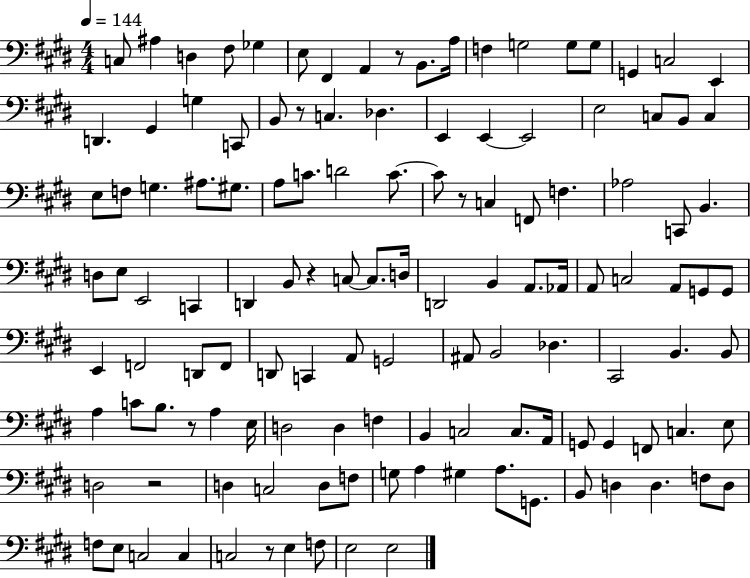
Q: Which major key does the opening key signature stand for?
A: E major